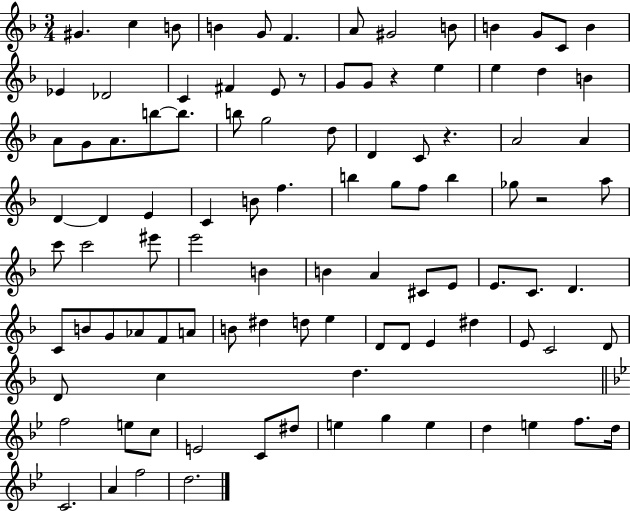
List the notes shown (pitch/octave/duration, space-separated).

G#4/q. C5/q B4/e B4/q G4/e F4/q. A4/e G#4/h B4/e B4/q G4/e C4/e B4/q Eb4/q Db4/h C4/q F#4/q E4/e R/e G4/e G4/e R/q E5/q E5/q D5/q B4/q A4/e G4/e A4/e. B5/e B5/e. B5/e G5/h D5/e D4/q C4/e R/q. A4/h A4/q D4/q D4/q E4/q C4/q B4/e F5/q. B5/q G5/e F5/e B5/q Gb5/e R/h A5/e C6/e C6/h E#6/e E6/h B4/q B4/q A4/q C#4/e E4/e E4/e. C4/e. D4/q. C4/e B4/e G4/e Ab4/e F4/e A4/e B4/e D#5/q D5/e E5/q D4/e D4/e E4/q D#5/q E4/e C4/h D4/e D4/e C5/q D5/q. F5/h E5/e C5/e E4/h C4/e D#5/e E5/q G5/q E5/q D5/q E5/q F5/e. D5/s C4/h. A4/q F5/h D5/h.